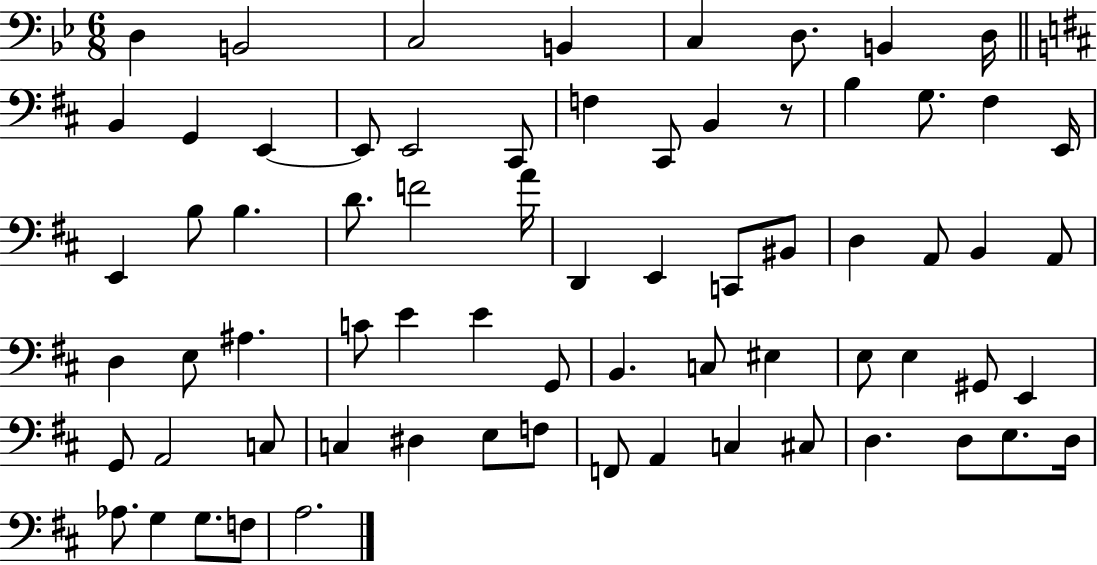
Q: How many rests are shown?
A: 1